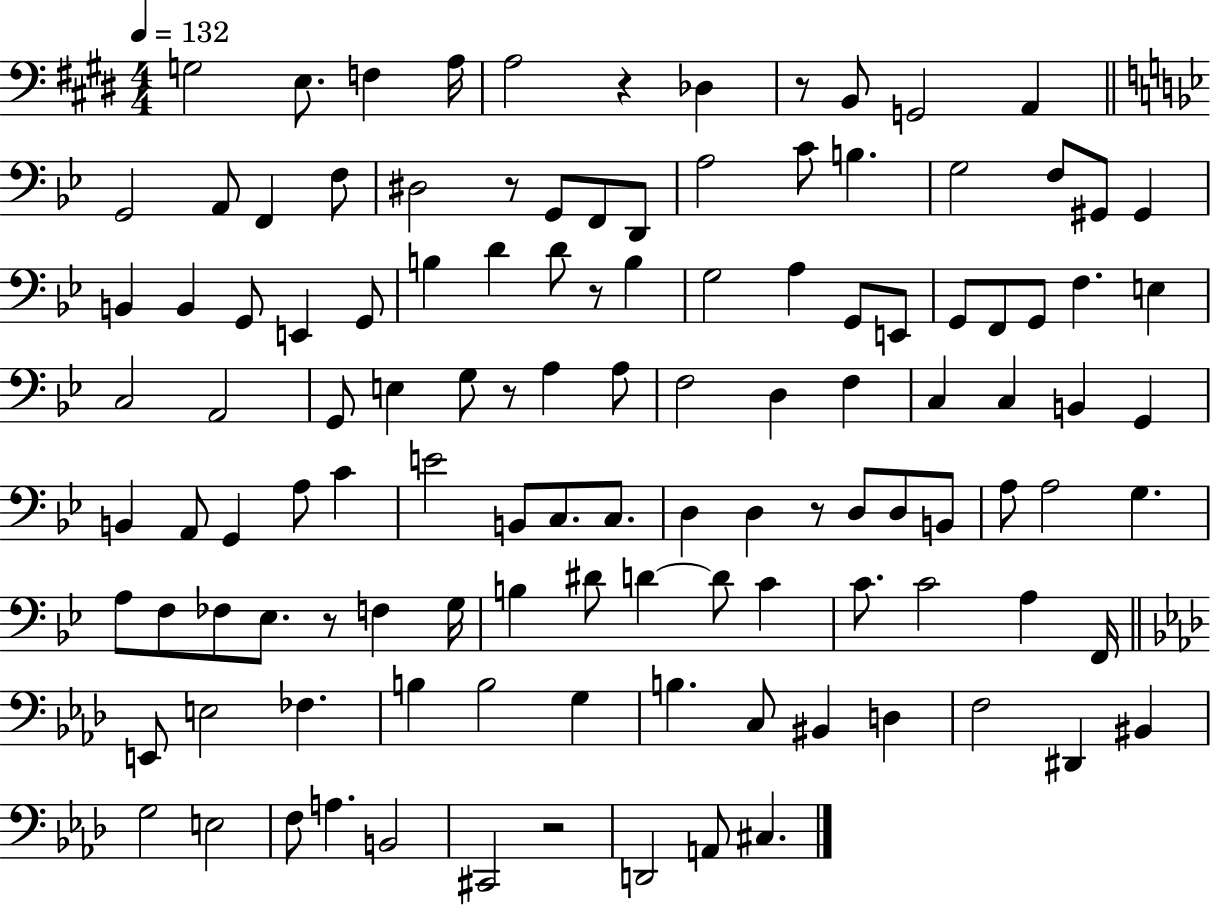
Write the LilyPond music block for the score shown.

{
  \clef bass
  \numericTimeSignature
  \time 4/4
  \key e \major
  \tempo 4 = 132
  g2 e8. f4 a16 | a2 r4 des4 | r8 b,8 g,2 a,4 | \bar "||" \break \key g \minor g,2 a,8 f,4 f8 | dis2 r8 g,8 f,8 d,8 | a2 c'8 b4. | g2 f8 gis,8 gis,4 | \break b,4 b,4 g,8 e,4 g,8 | b4 d'4 d'8 r8 b4 | g2 a4 g,8 e,8 | g,8 f,8 g,8 f4. e4 | \break c2 a,2 | g,8 e4 g8 r8 a4 a8 | f2 d4 f4 | c4 c4 b,4 g,4 | \break b,4 a,8 g,4 a8 c'4 | e'2 b,8 c8. c8. | d4 d4 r8 d8 d8 b,8 | a8 a2 g4. | \break a8 f8 fes8 ees8. r8 f4 g16 | b4 dis'8 d'4~ d'8 c'4 | c'8. c'2 a4 f,16 | \bar "||" \break \key aes \major e,8 e2 fes4. | b4 b2 g4 | b4. c8 bis,4 d4 | f2 dis,4 bis,4 | \break g2 e2 | f8 a4. b,2 | cis,2 r2 | d,2 a,8 cis4. | \break \bar "|."
}